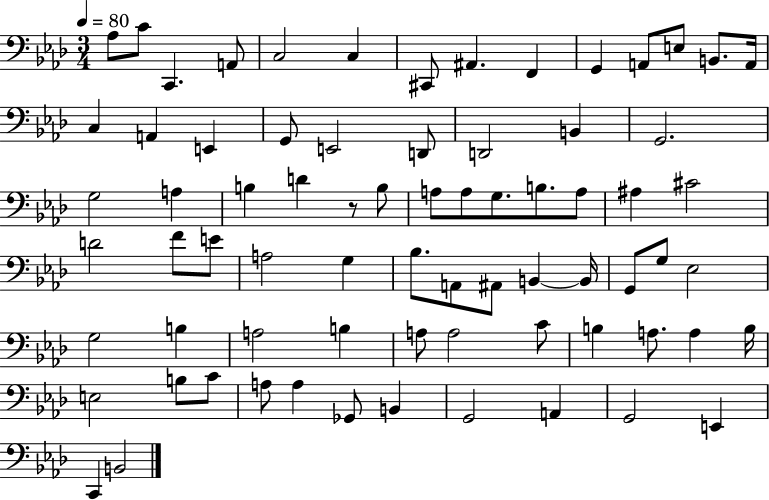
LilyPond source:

{
  \clef bass
  \numericTimeSignature
  \time 3/4
  \key aes \major
  \tempo 4 = 80
  aes8 c'8 c,4. a,8 | c2 c4 | cis,8 ais,4. f,4 | g,4 a,8 e8 b,8. a,16 | \break c4 a,4 e,4 | g,8 e,2 d,8 | d,2 b,4 | g,2. | \break g2 a4 | b4 d'4 r8 b8 | a8 a8 g8. b8. a8 | ais4 cis'2 | \break d'2 f'8 e'8 | a2 g4 | bes8. a,8 ais,8 b,4~ b,16 | g,8 g8 ees2 | \break g2 b4 | a2 b4 | a8 a2 c'8 | b4 a8. a4 b16 | \break e2 b8 c'8 | a8 a4 ges,8 b,4 | g,2 a,4 | g,2 e,4 | \break c,4 b,2 | \bar "|."
}